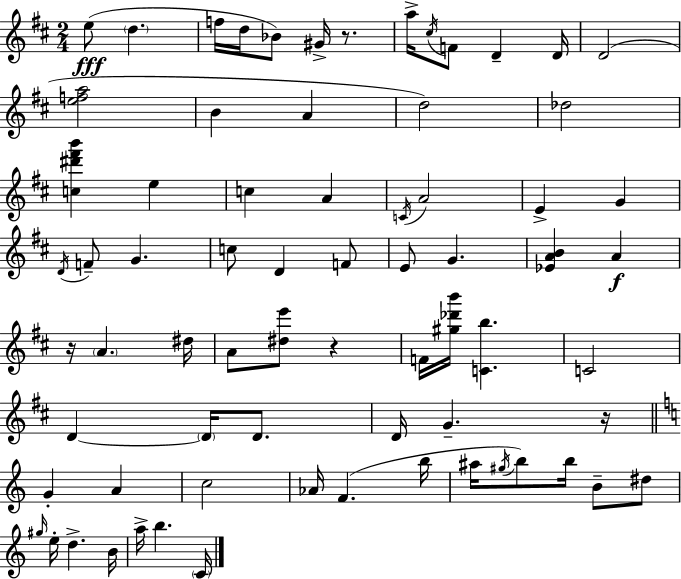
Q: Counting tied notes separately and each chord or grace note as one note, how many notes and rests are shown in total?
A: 71